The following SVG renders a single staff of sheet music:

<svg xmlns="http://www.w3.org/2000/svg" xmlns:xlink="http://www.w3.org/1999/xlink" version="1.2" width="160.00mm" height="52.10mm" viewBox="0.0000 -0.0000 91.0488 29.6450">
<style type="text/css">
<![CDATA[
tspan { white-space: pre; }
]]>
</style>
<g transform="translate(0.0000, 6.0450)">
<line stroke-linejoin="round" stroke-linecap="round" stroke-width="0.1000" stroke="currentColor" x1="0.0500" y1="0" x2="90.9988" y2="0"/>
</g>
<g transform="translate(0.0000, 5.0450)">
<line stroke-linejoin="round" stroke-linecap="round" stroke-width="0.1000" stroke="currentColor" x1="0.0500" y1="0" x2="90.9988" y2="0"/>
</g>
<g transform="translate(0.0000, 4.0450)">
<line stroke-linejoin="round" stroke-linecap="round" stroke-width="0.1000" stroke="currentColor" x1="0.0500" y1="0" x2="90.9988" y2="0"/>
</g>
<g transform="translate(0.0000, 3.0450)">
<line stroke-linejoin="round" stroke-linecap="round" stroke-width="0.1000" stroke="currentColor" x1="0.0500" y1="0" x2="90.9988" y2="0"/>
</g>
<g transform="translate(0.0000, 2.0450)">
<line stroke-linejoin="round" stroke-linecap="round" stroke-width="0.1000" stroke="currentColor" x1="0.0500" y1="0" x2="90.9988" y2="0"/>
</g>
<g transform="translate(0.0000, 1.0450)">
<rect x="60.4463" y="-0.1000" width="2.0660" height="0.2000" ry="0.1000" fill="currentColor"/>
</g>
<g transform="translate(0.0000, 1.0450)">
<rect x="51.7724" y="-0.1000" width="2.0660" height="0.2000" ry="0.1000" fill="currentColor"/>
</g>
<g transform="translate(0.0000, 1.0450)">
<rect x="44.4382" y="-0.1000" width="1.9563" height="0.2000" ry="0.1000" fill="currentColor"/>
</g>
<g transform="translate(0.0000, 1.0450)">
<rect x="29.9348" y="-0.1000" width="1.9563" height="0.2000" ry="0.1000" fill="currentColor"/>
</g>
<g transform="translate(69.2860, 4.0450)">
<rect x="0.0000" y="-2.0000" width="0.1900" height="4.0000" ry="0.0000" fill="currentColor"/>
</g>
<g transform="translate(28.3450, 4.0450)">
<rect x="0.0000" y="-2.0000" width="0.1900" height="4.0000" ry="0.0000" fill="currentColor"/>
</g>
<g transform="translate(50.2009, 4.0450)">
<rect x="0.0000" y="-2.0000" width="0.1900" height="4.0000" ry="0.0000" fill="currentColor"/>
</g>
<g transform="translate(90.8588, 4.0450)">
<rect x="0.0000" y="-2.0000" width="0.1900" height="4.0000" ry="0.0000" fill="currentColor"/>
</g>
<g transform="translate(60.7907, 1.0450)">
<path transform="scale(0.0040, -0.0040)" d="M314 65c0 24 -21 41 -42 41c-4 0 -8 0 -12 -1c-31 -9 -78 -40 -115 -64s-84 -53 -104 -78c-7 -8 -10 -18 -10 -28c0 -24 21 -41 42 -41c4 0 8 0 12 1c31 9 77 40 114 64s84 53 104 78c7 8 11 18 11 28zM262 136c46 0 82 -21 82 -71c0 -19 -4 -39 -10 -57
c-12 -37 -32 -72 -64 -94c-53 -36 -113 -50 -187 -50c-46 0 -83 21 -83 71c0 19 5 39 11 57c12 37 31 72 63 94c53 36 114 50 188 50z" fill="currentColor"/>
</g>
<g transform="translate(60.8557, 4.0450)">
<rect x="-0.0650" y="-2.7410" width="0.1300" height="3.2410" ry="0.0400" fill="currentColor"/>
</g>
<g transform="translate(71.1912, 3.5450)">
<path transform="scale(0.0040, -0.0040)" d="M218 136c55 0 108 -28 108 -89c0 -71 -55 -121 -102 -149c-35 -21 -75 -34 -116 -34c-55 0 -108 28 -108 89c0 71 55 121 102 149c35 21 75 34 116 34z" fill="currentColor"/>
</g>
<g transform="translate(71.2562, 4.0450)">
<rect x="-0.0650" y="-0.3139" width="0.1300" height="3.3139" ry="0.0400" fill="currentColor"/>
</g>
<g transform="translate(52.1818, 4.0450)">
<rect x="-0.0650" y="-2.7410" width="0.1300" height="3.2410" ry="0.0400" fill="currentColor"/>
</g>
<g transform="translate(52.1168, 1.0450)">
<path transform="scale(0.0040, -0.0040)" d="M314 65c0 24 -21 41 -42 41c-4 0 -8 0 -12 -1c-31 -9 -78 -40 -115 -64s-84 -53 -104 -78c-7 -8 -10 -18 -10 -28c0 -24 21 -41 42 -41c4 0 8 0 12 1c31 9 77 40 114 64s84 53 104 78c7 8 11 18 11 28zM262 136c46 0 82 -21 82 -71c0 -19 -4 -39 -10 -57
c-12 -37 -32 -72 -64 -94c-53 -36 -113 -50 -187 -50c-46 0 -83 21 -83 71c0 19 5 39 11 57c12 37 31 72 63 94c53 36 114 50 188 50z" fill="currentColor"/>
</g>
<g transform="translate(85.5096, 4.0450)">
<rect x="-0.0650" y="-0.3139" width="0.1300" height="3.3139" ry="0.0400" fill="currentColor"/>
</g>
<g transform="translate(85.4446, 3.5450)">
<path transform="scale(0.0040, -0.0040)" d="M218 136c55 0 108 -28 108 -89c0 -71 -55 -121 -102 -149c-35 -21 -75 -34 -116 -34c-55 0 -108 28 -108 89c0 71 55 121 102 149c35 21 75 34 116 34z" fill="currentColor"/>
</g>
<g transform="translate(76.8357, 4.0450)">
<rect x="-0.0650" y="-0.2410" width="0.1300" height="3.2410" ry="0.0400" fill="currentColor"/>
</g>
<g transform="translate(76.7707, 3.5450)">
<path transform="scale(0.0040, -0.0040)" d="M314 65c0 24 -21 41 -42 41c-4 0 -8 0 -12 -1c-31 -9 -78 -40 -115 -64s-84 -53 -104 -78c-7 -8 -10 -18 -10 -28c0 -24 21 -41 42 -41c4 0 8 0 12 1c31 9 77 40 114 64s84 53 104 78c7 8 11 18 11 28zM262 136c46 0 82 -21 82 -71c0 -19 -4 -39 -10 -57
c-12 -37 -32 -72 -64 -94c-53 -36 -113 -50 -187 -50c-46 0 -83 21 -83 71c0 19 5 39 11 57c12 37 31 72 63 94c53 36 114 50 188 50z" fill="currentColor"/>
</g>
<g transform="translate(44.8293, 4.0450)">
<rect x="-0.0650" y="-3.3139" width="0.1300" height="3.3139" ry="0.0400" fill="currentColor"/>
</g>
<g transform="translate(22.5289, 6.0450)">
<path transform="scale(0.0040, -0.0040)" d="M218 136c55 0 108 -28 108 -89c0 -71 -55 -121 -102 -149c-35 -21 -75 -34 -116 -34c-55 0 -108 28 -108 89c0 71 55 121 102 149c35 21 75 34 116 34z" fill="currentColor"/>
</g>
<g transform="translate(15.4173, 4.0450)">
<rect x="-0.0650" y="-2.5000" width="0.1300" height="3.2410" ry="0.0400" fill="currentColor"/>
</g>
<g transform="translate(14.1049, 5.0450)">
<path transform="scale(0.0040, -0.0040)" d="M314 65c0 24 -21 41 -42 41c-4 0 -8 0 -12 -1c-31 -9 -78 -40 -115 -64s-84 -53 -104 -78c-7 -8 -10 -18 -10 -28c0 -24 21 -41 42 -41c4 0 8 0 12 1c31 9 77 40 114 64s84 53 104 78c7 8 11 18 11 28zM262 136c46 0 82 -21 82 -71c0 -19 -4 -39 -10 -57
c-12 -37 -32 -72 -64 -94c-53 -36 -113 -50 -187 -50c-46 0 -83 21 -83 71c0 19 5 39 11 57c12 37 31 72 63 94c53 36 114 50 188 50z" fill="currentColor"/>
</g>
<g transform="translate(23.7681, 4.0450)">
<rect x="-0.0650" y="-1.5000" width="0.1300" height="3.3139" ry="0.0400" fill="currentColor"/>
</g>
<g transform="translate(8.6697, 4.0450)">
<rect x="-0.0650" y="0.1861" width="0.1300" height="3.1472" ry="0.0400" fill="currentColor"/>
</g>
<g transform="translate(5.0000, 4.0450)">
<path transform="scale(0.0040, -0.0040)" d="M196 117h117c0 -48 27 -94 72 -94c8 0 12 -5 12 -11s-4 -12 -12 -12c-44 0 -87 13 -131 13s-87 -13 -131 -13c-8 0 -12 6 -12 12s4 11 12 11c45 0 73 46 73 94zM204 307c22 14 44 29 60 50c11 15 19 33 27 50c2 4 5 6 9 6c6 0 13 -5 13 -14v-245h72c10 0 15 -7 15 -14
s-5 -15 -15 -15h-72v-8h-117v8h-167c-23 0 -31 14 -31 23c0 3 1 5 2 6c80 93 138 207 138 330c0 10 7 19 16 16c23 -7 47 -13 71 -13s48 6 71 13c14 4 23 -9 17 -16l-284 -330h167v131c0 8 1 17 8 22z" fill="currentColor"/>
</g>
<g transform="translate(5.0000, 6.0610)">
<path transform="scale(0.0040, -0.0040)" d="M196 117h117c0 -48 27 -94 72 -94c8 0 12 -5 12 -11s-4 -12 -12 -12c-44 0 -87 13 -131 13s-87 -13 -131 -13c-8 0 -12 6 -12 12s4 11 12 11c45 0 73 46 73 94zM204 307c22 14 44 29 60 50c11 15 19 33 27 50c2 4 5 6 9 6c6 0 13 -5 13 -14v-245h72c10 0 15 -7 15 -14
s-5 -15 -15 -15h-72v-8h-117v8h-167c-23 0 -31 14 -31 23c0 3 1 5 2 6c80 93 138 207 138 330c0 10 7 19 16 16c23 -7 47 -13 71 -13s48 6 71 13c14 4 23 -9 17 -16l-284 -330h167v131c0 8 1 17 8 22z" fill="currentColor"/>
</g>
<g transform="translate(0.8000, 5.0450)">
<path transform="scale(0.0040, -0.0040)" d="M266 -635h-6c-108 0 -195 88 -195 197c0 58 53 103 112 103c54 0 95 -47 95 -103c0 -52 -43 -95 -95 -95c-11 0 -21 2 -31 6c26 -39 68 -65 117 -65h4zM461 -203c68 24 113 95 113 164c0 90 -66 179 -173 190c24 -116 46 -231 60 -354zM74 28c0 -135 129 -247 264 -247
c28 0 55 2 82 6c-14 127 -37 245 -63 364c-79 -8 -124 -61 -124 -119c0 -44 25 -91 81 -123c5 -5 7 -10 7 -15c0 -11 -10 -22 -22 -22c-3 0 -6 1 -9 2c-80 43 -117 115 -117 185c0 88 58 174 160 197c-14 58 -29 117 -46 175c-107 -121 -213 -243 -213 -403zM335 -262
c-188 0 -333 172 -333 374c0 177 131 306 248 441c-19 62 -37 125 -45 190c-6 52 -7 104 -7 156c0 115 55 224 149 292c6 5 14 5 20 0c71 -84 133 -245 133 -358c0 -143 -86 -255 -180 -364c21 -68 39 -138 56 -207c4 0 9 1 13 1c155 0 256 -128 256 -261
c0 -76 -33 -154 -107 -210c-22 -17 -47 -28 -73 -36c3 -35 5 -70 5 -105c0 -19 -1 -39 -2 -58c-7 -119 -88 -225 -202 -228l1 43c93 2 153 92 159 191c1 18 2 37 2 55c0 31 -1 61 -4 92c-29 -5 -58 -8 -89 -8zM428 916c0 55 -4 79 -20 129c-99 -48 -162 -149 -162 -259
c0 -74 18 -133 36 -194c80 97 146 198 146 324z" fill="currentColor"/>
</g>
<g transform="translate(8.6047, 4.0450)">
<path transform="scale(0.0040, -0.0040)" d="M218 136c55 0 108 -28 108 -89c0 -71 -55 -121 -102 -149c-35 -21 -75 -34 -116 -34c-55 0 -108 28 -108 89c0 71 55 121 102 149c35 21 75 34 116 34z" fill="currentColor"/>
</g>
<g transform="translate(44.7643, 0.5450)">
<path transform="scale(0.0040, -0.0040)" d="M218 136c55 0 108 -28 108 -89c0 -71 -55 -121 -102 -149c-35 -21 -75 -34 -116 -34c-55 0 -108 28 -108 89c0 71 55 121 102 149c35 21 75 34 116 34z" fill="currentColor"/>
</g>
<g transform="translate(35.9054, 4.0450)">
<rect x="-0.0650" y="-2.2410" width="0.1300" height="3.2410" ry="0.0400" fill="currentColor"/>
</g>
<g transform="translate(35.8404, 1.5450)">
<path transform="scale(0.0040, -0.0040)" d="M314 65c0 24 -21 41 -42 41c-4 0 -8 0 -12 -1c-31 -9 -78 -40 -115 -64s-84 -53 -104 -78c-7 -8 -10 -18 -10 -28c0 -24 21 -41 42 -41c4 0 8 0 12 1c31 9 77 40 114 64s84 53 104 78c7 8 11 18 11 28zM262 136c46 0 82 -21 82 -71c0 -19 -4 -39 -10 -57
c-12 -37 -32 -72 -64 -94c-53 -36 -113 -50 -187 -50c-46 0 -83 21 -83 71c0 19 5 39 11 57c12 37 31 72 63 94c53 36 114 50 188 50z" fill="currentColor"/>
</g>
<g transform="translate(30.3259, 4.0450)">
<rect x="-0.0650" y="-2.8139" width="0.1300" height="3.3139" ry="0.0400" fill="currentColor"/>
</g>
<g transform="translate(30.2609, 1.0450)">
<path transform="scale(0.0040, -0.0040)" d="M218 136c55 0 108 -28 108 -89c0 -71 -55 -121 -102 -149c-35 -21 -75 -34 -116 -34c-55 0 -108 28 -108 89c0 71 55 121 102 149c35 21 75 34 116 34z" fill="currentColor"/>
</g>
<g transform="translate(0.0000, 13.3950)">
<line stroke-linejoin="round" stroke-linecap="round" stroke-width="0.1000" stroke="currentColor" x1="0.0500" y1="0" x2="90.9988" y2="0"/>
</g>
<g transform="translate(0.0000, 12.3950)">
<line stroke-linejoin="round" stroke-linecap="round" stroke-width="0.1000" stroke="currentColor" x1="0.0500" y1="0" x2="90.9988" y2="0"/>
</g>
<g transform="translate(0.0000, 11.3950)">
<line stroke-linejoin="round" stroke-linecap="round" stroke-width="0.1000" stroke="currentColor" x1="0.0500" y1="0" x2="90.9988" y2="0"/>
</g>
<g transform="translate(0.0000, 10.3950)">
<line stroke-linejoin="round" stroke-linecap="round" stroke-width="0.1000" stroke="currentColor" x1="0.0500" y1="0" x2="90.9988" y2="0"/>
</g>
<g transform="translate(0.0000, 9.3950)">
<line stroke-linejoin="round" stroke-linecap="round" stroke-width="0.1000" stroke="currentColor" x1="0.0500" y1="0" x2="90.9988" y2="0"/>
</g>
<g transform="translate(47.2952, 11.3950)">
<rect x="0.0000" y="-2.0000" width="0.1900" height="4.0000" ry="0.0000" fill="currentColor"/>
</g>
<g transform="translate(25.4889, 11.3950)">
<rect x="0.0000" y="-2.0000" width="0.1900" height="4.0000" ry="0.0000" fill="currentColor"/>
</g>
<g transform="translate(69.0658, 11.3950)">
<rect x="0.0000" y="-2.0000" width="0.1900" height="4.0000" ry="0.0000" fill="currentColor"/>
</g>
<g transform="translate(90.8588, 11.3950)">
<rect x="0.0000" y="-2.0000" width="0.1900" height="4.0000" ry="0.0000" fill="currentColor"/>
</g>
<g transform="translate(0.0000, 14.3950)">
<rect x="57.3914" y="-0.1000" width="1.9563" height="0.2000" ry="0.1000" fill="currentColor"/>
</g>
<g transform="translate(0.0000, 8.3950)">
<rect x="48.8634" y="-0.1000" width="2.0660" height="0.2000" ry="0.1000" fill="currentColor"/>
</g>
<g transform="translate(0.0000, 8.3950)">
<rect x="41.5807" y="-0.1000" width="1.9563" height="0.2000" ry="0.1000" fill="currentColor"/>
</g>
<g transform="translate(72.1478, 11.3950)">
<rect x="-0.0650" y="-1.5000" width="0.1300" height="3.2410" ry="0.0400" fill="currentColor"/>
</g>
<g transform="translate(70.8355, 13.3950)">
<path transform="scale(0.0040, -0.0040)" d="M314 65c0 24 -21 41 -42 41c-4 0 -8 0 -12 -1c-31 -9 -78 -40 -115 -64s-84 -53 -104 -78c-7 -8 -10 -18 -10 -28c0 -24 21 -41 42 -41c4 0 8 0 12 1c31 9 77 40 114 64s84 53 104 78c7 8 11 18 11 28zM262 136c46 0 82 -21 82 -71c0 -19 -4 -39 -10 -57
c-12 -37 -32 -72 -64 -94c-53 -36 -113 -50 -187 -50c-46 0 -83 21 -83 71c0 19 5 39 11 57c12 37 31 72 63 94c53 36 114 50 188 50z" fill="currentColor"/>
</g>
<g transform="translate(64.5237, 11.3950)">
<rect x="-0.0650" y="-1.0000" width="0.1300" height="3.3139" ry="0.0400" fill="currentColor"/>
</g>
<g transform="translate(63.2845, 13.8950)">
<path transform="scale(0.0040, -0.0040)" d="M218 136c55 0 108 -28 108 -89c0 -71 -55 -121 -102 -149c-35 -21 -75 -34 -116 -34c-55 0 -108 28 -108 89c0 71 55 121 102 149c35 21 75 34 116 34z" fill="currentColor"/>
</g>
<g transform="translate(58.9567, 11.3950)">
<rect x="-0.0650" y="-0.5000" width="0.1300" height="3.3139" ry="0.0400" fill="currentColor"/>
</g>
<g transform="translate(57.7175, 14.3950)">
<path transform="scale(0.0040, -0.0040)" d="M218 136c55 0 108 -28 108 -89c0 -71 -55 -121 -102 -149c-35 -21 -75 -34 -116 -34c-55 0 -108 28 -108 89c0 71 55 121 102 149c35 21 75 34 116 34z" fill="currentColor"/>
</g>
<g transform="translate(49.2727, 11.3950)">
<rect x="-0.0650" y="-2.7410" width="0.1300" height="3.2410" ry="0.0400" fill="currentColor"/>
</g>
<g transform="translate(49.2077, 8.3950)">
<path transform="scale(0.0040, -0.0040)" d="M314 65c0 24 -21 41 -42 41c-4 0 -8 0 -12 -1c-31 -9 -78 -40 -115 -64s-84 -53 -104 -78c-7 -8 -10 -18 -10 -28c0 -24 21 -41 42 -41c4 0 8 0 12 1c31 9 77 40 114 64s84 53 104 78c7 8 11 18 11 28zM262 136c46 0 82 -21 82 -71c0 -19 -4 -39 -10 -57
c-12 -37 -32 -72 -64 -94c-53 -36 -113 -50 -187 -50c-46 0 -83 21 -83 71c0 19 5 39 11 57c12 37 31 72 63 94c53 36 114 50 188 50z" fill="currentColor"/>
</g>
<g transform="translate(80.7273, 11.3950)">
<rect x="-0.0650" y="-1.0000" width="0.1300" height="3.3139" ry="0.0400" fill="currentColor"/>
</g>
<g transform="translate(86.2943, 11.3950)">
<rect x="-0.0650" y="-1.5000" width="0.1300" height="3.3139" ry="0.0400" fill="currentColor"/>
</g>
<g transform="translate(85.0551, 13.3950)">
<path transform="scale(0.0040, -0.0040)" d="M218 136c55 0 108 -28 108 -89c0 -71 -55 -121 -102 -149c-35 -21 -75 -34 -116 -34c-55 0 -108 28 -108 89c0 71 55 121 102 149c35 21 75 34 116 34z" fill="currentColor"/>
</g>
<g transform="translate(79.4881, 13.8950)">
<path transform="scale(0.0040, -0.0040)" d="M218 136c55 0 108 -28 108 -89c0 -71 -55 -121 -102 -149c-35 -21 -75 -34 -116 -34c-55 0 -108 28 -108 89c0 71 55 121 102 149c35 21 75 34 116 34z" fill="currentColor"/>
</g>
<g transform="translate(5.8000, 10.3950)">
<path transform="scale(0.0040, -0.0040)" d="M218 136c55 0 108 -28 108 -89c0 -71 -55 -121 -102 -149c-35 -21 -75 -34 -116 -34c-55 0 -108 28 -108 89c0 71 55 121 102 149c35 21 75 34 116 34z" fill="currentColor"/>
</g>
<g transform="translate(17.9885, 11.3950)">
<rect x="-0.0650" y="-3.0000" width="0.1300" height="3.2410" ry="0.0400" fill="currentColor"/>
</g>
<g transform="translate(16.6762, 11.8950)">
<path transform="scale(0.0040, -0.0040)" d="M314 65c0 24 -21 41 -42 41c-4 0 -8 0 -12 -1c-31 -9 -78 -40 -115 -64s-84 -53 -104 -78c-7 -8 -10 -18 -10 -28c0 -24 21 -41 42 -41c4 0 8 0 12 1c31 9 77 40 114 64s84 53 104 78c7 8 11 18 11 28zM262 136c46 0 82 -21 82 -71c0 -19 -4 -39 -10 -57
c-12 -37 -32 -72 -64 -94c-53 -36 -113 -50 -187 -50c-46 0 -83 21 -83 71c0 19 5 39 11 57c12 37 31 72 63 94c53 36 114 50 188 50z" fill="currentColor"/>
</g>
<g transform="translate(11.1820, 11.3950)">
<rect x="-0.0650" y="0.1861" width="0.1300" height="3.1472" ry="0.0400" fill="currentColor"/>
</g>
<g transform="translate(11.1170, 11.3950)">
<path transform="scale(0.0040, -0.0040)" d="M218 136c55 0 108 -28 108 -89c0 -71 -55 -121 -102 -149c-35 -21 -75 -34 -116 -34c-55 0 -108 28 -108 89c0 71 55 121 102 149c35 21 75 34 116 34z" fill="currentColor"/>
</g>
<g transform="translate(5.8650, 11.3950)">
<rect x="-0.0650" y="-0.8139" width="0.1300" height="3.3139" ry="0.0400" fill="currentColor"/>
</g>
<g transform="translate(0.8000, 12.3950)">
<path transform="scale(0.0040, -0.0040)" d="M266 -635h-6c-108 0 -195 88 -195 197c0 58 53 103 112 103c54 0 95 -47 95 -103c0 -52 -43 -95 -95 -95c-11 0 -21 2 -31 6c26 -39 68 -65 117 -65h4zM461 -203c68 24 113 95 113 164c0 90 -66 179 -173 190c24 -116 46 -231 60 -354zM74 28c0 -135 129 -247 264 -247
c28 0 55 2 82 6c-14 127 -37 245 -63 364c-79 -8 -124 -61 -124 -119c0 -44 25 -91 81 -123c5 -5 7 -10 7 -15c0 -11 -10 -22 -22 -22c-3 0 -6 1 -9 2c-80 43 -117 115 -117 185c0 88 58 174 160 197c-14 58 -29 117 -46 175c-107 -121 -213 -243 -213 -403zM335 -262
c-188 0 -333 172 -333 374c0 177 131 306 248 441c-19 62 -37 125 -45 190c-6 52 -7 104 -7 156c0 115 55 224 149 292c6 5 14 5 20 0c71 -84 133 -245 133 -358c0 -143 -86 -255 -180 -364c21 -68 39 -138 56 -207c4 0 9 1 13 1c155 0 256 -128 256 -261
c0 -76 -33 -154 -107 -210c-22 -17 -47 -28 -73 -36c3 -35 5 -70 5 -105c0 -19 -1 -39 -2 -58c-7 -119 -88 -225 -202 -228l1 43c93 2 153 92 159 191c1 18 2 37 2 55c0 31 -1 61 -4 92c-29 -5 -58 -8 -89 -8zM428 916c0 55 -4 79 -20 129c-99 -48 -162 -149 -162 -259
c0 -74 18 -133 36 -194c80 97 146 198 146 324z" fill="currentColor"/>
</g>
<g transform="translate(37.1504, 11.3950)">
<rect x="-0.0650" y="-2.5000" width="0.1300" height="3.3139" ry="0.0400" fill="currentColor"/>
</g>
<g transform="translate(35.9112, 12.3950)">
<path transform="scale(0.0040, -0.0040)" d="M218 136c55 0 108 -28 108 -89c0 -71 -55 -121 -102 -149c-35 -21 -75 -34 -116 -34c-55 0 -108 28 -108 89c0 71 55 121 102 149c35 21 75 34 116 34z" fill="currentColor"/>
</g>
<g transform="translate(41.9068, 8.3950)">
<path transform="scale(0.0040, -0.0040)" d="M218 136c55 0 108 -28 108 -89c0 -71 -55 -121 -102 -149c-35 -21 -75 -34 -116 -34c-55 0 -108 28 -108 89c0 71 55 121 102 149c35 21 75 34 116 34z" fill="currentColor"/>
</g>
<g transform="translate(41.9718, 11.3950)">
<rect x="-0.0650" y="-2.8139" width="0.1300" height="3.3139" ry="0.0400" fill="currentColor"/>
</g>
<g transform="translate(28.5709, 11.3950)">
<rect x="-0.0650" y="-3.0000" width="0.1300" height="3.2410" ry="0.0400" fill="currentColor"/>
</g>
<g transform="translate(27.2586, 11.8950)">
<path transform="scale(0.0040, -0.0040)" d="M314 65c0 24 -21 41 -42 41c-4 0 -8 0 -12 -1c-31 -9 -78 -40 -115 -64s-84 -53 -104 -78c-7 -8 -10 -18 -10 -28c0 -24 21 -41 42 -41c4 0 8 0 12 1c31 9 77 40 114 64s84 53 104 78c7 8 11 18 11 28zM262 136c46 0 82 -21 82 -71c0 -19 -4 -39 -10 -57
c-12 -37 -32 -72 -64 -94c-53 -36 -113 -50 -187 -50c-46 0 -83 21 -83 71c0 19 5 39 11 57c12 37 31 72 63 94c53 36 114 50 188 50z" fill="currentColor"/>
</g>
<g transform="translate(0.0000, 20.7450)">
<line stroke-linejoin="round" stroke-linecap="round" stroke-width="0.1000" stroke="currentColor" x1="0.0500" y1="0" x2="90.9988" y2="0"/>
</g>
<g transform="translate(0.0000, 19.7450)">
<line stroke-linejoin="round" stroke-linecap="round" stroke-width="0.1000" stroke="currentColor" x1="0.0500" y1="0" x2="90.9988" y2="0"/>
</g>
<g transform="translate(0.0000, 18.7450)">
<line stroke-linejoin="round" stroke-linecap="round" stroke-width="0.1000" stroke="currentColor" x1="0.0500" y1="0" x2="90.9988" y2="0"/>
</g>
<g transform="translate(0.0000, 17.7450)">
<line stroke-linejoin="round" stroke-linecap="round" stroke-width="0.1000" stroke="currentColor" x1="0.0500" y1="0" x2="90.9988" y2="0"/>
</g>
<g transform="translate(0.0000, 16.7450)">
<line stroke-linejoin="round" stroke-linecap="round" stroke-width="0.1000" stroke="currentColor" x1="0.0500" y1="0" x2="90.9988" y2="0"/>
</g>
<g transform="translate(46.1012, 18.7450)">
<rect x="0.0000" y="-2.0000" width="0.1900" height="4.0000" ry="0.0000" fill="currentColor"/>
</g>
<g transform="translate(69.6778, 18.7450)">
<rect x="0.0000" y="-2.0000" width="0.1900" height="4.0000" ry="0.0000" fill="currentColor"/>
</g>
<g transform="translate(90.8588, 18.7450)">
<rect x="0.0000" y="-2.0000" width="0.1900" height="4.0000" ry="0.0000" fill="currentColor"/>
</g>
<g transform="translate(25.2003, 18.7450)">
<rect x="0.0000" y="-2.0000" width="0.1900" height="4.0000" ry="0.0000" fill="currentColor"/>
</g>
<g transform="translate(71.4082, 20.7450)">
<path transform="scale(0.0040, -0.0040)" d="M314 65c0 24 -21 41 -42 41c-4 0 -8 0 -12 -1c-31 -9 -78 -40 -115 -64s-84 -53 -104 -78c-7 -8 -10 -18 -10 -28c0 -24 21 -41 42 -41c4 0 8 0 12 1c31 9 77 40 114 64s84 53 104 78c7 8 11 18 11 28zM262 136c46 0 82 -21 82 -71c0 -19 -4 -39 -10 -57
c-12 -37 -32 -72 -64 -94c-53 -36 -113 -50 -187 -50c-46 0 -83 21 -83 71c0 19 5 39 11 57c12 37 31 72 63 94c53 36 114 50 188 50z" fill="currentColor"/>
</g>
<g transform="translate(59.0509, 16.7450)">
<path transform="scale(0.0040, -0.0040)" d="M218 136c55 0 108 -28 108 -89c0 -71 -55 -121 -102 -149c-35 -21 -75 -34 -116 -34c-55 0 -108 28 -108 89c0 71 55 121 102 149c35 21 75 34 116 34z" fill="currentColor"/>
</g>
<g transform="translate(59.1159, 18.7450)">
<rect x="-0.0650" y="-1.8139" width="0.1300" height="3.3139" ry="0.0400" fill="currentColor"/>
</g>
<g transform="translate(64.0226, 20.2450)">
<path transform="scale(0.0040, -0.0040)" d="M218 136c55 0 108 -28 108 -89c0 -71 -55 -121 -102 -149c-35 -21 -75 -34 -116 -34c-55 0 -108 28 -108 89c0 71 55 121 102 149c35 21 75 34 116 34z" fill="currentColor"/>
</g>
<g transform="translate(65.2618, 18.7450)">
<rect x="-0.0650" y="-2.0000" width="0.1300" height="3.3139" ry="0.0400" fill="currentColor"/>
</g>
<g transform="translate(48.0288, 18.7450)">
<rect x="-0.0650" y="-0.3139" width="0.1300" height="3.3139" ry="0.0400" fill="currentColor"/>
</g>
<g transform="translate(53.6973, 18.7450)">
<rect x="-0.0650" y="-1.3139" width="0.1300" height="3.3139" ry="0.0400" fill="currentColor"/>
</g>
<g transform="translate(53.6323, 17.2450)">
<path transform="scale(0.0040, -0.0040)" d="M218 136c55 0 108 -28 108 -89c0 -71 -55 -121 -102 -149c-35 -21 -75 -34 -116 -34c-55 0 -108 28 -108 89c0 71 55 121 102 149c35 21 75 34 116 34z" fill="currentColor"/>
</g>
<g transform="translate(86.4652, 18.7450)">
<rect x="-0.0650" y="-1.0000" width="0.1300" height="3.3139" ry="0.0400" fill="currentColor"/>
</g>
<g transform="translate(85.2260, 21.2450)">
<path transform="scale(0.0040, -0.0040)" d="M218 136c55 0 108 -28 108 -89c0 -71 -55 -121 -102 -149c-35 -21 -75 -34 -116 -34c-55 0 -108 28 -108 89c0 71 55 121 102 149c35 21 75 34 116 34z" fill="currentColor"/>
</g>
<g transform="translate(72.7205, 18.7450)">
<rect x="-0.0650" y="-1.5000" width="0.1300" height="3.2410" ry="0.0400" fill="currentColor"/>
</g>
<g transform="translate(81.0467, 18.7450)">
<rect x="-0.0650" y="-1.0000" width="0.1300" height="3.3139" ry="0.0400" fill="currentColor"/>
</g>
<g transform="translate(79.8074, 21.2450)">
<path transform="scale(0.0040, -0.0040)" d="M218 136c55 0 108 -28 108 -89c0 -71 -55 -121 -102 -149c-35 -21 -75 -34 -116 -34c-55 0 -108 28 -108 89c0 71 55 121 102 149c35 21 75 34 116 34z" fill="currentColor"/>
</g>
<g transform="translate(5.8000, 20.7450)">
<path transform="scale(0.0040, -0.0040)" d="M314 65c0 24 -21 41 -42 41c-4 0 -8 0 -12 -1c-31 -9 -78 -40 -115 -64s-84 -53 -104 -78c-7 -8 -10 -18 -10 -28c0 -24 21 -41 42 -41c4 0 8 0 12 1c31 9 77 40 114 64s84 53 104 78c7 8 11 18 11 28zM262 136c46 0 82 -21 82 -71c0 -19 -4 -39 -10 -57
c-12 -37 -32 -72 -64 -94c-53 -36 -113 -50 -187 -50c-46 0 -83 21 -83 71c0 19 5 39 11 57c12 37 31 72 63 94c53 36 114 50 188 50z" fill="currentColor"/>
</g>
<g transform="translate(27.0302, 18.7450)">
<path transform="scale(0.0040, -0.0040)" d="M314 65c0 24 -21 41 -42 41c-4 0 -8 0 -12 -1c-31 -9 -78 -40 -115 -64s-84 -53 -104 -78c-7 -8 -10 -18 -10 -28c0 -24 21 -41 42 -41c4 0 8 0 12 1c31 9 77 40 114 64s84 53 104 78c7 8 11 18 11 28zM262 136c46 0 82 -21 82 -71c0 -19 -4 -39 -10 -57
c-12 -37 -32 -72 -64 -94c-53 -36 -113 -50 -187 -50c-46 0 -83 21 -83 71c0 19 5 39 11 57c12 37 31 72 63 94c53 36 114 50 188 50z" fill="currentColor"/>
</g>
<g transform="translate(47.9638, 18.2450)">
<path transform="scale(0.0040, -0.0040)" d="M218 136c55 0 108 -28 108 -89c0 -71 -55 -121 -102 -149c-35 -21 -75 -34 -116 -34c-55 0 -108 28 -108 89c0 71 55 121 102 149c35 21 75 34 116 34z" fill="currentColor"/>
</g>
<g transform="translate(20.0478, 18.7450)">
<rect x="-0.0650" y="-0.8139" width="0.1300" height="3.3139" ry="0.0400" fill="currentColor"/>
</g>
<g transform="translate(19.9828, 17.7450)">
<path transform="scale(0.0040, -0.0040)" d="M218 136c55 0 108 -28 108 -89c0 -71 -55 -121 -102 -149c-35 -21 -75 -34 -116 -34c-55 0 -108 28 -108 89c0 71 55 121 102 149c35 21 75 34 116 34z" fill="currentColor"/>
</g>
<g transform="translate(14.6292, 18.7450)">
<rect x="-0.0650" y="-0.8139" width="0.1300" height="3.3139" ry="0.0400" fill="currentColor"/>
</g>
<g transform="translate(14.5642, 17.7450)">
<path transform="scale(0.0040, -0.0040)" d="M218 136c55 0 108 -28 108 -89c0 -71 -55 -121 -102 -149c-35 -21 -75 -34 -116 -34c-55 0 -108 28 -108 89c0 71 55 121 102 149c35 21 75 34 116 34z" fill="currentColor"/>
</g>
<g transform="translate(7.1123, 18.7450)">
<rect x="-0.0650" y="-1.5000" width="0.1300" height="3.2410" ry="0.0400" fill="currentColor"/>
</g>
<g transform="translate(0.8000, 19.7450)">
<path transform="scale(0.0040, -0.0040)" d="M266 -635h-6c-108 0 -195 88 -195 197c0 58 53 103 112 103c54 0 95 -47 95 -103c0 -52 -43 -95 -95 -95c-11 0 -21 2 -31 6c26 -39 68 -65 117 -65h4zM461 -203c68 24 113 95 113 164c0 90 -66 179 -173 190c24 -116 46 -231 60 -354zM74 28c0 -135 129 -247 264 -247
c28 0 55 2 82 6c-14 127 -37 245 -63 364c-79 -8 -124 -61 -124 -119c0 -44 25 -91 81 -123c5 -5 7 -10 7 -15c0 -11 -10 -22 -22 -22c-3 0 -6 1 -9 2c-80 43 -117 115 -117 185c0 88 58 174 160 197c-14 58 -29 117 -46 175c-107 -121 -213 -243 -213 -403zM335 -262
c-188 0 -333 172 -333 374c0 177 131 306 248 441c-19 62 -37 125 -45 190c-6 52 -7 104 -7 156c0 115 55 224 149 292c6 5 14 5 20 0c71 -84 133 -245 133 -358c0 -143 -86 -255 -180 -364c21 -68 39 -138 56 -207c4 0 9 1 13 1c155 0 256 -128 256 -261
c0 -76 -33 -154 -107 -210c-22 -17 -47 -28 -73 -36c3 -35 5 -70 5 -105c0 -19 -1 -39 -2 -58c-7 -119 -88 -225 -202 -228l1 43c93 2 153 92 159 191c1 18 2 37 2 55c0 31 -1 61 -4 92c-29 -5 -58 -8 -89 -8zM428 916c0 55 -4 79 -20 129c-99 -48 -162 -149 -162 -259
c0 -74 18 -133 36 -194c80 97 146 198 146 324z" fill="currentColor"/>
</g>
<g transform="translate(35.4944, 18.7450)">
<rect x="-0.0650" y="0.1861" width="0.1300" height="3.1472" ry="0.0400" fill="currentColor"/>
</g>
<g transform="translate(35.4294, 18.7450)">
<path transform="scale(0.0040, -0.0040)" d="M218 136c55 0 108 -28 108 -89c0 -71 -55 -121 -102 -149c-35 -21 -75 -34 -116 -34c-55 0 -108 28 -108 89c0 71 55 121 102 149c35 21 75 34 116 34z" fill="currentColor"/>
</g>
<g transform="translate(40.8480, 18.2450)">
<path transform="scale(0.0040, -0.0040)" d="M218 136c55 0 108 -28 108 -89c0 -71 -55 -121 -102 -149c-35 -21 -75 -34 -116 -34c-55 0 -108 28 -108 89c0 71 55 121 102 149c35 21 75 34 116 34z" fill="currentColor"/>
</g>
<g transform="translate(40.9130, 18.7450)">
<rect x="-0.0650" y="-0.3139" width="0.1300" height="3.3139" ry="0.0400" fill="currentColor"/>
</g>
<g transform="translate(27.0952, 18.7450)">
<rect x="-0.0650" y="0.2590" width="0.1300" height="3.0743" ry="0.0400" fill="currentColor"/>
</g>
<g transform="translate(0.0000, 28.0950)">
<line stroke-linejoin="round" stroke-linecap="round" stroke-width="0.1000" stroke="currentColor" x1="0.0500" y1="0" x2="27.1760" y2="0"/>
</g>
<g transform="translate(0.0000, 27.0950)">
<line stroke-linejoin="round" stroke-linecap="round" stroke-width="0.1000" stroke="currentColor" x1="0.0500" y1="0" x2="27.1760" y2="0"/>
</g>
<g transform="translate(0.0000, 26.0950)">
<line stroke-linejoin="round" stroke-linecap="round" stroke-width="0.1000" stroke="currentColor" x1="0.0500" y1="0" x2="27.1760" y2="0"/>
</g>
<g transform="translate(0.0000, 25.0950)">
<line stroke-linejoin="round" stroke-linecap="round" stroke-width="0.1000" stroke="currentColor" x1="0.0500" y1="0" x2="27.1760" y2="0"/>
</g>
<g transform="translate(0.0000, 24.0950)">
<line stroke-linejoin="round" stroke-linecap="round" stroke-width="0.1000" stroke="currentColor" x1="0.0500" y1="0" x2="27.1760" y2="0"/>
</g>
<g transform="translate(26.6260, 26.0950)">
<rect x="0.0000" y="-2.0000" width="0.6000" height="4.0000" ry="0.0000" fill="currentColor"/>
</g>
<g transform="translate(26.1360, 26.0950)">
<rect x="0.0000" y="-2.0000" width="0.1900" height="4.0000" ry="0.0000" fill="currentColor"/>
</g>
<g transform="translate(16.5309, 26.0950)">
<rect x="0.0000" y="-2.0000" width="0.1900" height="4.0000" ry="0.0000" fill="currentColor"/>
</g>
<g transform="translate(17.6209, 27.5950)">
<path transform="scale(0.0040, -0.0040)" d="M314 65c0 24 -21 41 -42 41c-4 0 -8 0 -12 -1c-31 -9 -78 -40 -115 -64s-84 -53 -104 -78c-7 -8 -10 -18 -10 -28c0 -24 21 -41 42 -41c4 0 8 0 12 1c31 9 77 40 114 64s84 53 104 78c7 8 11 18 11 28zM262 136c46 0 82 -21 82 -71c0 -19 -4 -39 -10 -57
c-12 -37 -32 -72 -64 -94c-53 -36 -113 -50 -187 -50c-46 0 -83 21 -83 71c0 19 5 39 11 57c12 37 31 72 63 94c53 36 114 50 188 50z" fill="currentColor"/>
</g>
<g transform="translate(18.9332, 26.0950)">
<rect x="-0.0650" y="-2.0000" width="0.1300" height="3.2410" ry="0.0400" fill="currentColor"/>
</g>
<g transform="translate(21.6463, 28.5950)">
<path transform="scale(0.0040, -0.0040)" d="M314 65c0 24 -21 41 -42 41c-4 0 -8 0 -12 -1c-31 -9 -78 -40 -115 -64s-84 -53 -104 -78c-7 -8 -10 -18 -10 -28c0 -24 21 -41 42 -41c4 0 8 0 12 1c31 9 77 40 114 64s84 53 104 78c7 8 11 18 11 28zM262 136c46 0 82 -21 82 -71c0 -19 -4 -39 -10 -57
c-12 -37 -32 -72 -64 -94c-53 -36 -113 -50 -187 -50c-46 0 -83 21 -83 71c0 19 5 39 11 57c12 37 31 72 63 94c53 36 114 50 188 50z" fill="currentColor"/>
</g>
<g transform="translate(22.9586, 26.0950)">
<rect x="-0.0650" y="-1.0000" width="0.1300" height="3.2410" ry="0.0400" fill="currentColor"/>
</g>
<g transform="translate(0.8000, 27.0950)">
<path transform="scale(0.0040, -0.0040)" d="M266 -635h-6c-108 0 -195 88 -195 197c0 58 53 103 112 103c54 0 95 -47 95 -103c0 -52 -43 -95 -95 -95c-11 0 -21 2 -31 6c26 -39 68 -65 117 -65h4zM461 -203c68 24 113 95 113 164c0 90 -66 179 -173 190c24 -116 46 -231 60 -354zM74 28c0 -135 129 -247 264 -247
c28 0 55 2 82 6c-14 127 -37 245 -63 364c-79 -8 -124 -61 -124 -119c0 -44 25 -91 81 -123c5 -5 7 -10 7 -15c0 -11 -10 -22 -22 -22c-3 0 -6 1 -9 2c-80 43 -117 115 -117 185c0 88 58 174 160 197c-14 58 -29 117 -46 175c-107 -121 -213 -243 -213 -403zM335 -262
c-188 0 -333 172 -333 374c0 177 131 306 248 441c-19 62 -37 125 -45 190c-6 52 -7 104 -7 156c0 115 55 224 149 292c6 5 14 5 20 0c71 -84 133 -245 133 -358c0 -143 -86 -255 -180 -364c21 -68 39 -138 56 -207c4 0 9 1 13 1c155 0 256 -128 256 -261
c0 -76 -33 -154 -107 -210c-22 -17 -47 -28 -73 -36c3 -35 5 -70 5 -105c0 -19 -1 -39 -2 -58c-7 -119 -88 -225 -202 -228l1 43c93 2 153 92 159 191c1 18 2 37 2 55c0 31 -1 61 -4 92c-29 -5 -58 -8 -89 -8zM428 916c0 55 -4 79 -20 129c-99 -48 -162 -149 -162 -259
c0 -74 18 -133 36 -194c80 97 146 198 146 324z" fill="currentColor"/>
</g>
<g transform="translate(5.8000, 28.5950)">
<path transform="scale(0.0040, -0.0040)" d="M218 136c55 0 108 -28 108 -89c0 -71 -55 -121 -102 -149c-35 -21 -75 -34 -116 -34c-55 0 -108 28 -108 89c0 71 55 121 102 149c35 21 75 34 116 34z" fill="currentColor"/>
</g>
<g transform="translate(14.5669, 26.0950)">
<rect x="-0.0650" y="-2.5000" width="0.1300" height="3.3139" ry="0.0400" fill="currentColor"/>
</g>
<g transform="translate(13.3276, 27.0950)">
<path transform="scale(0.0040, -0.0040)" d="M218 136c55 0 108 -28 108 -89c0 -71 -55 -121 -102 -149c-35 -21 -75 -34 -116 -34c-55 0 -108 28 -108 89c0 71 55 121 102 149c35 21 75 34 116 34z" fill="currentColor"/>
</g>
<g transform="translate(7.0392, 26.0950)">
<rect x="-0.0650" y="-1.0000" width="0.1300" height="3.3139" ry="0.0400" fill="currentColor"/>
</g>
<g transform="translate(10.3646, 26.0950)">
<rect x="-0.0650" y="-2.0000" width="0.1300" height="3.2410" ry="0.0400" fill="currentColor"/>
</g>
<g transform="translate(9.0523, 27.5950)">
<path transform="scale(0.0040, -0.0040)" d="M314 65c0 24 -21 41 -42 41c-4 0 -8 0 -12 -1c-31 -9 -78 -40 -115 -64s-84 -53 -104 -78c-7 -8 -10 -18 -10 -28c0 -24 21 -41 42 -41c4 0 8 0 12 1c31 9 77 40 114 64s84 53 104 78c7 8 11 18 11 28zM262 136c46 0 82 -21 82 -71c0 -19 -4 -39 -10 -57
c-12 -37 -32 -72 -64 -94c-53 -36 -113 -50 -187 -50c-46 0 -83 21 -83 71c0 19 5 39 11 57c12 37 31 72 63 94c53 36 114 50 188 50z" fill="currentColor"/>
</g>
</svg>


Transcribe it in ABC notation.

X:1
T:
M:4/4
L:1/8
K:C
B2 G4 E2 | a2 g4 b2 | a4 a4 | c2 c4 c2 |
d2 B2 A4 | A4 G2 a2 | a4 C2 D2 | E4 D2 E2 |
E4 d2 d2 | B4 B2 c2 | c2 e2 f2 F2 | E4 D2 D2 |
D2 F4 G2 | F4 D4 |]